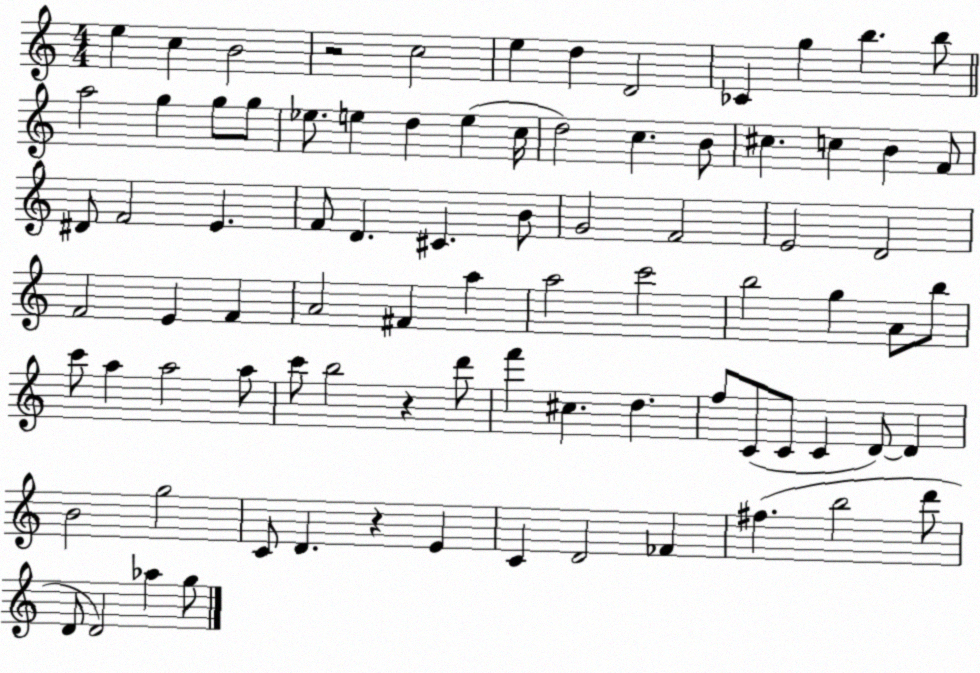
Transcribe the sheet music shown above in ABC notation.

X:1
T:
M:4/4
L:1/8
K:C
e2 c2 B4 | z4 c4 | e2 d2 D4 | _C2 g2 b3 b ||
K:Am
a4 g2 g g | _e3/2 =e2 d2 (=e2 c/2 | d4) c3 B | ^c3 =c2 B2 F |
^D F4 E3 | F D3 ^C3 B | G4 F4 | E4 D4 |
F4 E2 F2 | A4 ^F2 a2 | a4 c'4 | b4 g2 A b |
c' a2 a4 a | c' b4 z2 d' | f'2 ^c3 d3 | f (C C C2 D-) D2 |
B4 g4 | C D3 z2 E2 | C2 D4 _F2 | (^f3 b4 d' |
D D4) _a2 g |]